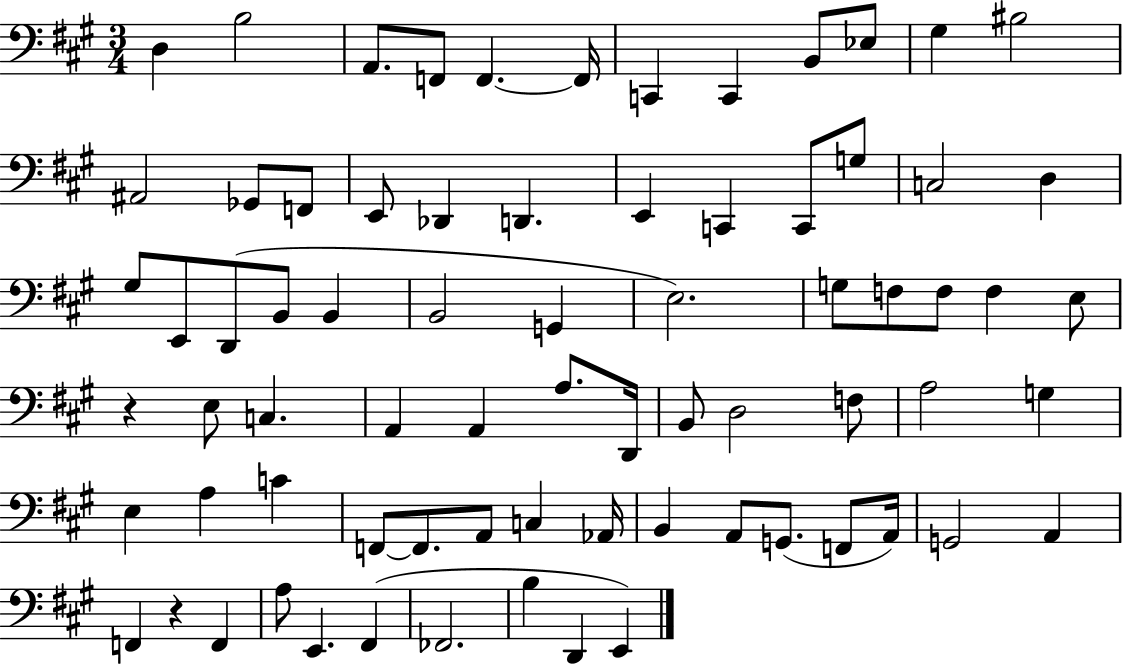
D3/q B3/h A2/e. F2/e F2/q. F2/s C2/q C2/q B2/e Eb3/e G#3/q B#3/h A#2/h Gb2/e F2/e E2/e Db2/q D2/q. E2/q C2/q C2/e G3/e C3/h D3/q G#3/e E2/e D2/e B2/e B2/q B2/h G2/q E3/h. G3/e F3/e F3/e F3/q E3/e R/q E3/e C3/q. A2/q A2/q A3/e. D2/s B2/e D3/h F3/e A3/h G3/q E3/q A3/q C4/q F2/e F2/e. A2/e C3/q Ab2/s B2/q A2/e G2/e. F2/e A2/s G2/h A2/q F2/q R/q F2/q A3/e E2/q. F#2/q Fb2/h. B3/q D2/q E2/q